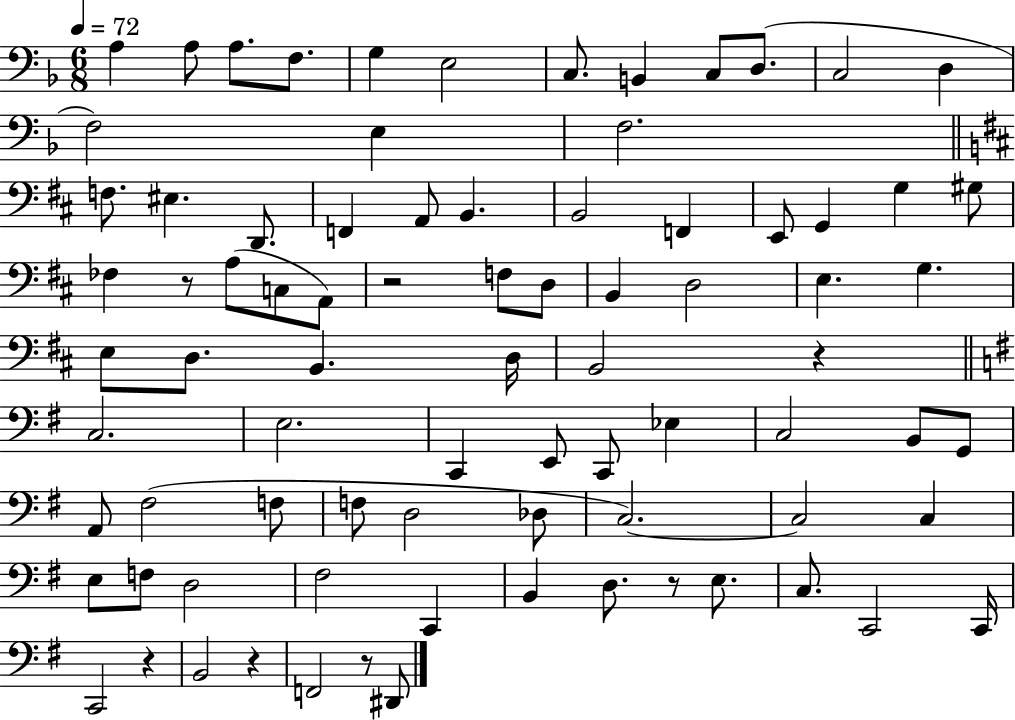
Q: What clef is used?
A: bass